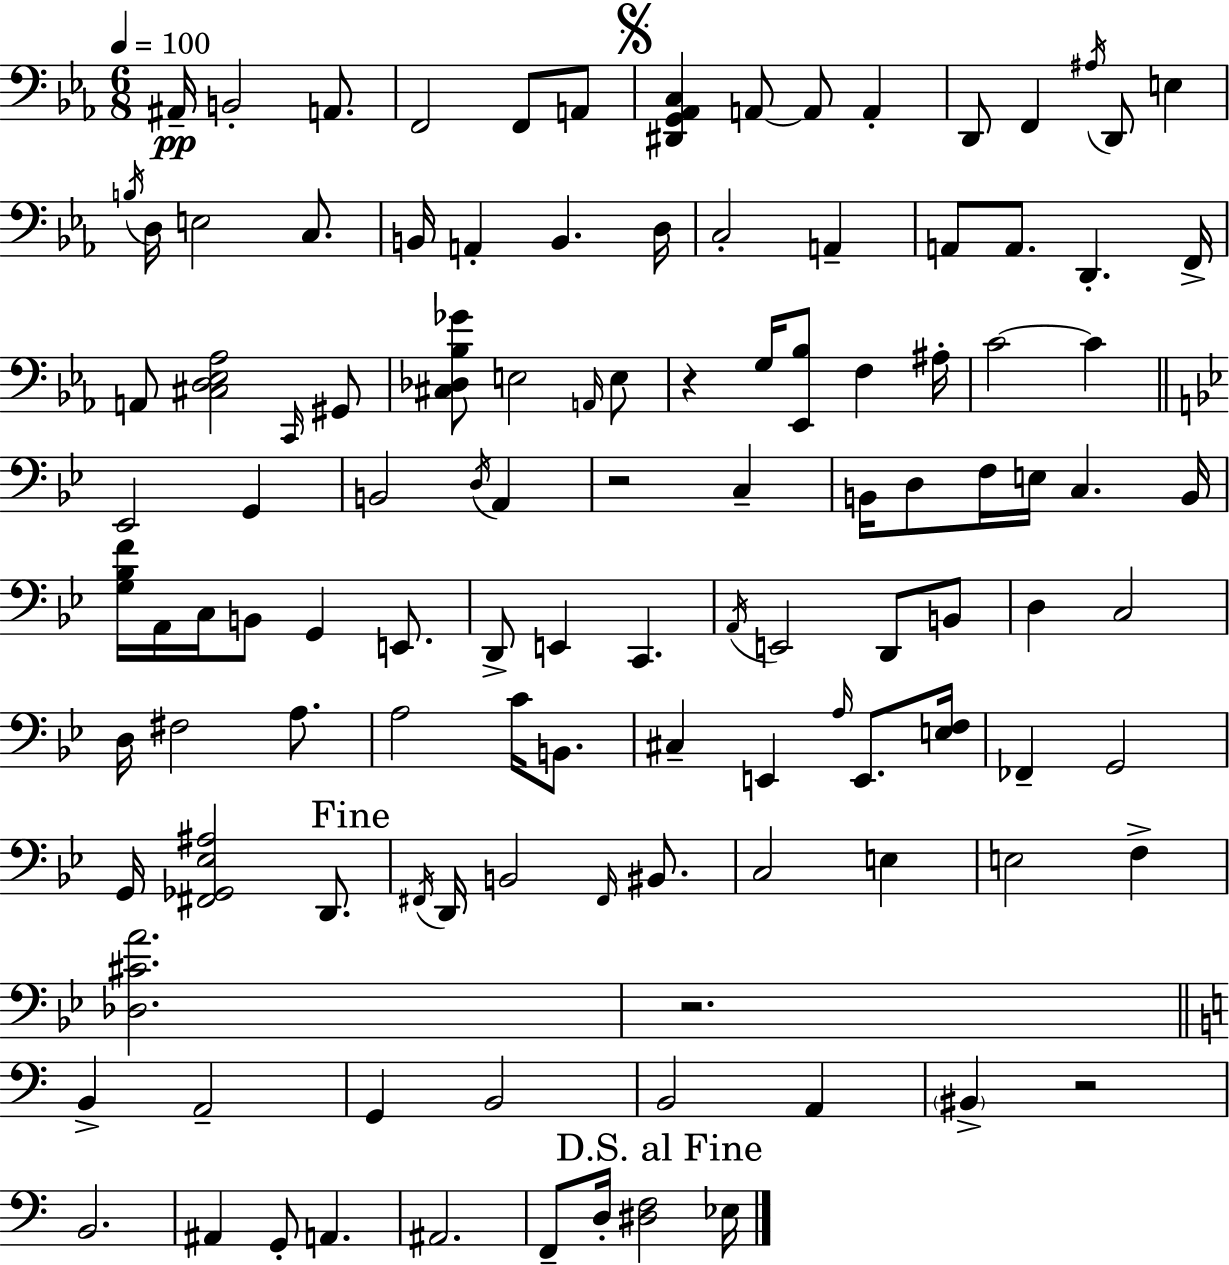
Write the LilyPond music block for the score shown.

{
  \clef bass
  \numericTimeSignature
  \time 6/8
  \key c \minor
  \tempo 4 = 100
  ais,16--\pp b,2-. a,8. | f,2 f,8 a,8 | \mark \markup { \musicglyph "scripts.segno" } <dis, g, aes, c>4 a,8~ a,8 a,4-. | d,8 f,4 \acciaccatura { ais16 } d,8 e4 | \break \acciaccatura { b16 } d16 e2 c8. | b,16 a,4-. b,4. d16 | c2-. a,4-- | a,8 a,8. d,4.-. f,16-> | \break a,8 <cis d ees aes>2 \grace { c,16 } gis,8 | <cis des bes ges'>8 e2 \grace { a,16 } e8 | r4 g16 <ees, bes>8 f4 ais16-. | c'2~ c'4 | \break \bar "||" \break \key bes \major ees,2 g,4 | b,2 \acciaccatura { d16 } a,4 | r2 c4-- | b,16 d8 f16 e16 c4. b,16 | \break <g bes f'>16 a,16 c16 b,8 g,4 e,8. | d,8-> e,4 c,4. | \acciaccatura { a,16 } e,2 d,8 b,8 | d4 c2 | \break d16 fis2 a8. | a2 c'16 b,8. | cis4-- e,4 \grace { a16 } e,8. <e f>16 | fes,4-- g,2 | \break g,16 <fis, ges, ees ais>2 d,8. | \once \override Score.RehearsalMark.break-visibility = #begin-of-line-invisible \once \override Score.RehearsalMark.self-alignment-X = #RIGHT \mark "Fine" \acciaccatura { fis,16 } d,16 b,2 \grace { fis,16 } bis,8. | c2 e4 | e2 f4-> | \break <des cis' a'>2. | r2. | \bar "||" \break \key a \minor b,4-> a,2-- | g,4 b,2 | b,2 a,4 | \parenthesize bis,4-> r2 | \break b,2. | ais,4 g,8-. a,4. | ais,2. | f,8-- d16-. <dis f>2 ees16 | \break \once \override Score.RehearsalMark.break-visibility = #begin-of-line-invisible \once \override Score.RehearsalMark.self-alignment-X = #RIGHT \mark "D.S. al Fine" \bar "|."
}